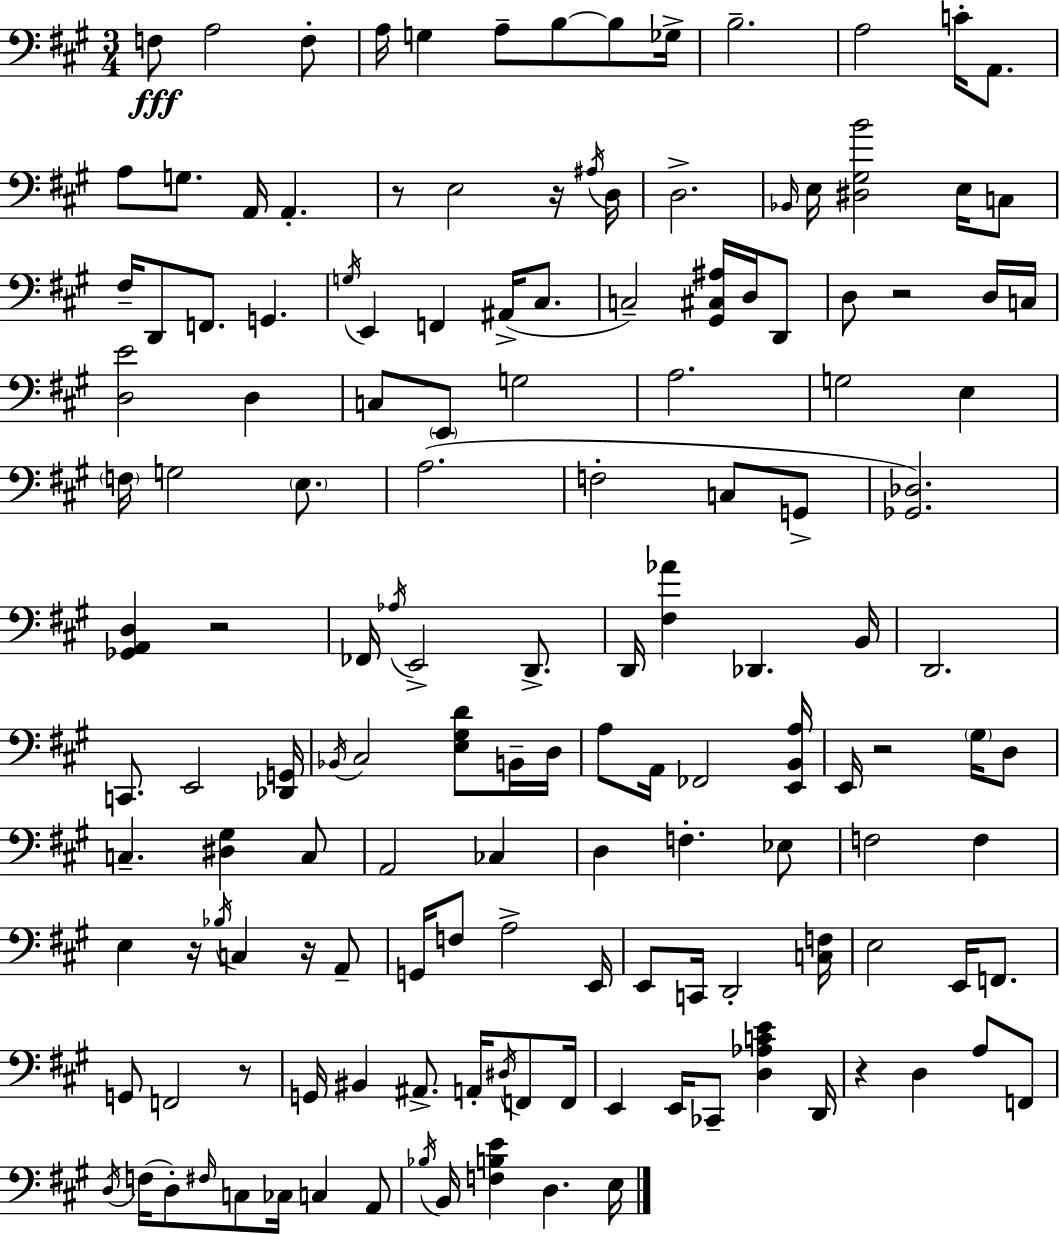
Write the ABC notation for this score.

X:1
T:
M:3/4
L:1/8
K:A clef=bass
!fff!=F, A,4 .=F, | A,/2 =G,2 !tenuto!A, B,- B, !accent!_G,/2 | !tenuto!B,6 | A,4 .=C/2 A,,3/2 |
A, =G,3/2 A,,/2 .A,,3 | z E,4 z/2 {/^A,/2} D,/2 | !accent!D,6 | {_B,,/2} E,/2 [^D,G,=B]4 E,/2 =C, |
!tenuto!F,/2 D,, =F,,3/2 =G,,3 | {/=G,/2} E,,2 =F,,2 (!accent!^A,,/2 C,3/2 | !tenuto!=C,4) [G,,^C,^A,]/2 D,/2 D,, | D, z4 D,/2 =C,/2 |
[D,E]4 D,2 | =C, E,, =G,4 | A,6 | =G,4 E,2 |
=F,/2 =G,4 E,3/2 | (A,6 | .=F,4 =C, !accent!=G,, | [_G,,_D,]6) |
[_G,,A,,D,]2 z4 | _F,,/2 {/_A,/2} !accent!E,,4 !accent!D,,3/2 | D,,/2 [F,_A]2 _D,,3 B,,/2 | D,,6 |
=C,,3/2 E,,4 [_D,,=G,,]/2 | {/_B,,/2} C,4 [E,G,D] !tenuto!=B,,/2 D,/2 | A, A,,/2 _F,,4 [E,,B,,A,]/2 | E,,/2 z4 G,/2 D, |
!tenuto!=C,3 [^D,G,]2 =C, | A,,4 _C,2 | D,2 .=F,3 _E, | =F,4 =F,2 |
E,2 z/2 {/_B,/2} =C,2 z/2 !tenuto!A,, | =G,,/2 =F, !accent!A,4 E,,/2 | E,, =C,,/2 .D,,4 [=C,=F,]/2 | E,4 E,,/2 =F,,3/2 |
=G,, =F,,4 z | =G,,/2 ^B,,2 !accent!^A,,3/2 .=A,,/2 {/^D,/2} =F,, =F,,/2 | E,,2 E,,/2 !tenuto!_C,, [D,_A,=CE]2 D,,/2 | z2 D,2 A, =F,, |
{/D,/2} (=F,/2 .D,) {^F,/2} =C, _C,/2 =C,2 A,, | {/_B,/2} =B,,/2 [=F,=B,E]2 D,3 E,/2 |]